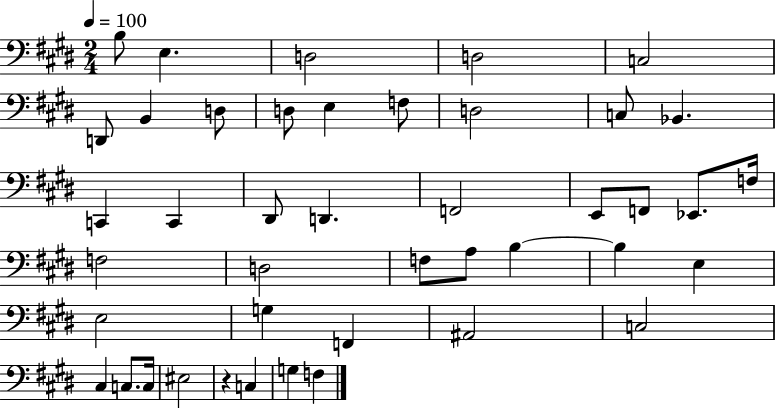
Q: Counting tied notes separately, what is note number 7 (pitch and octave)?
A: B2